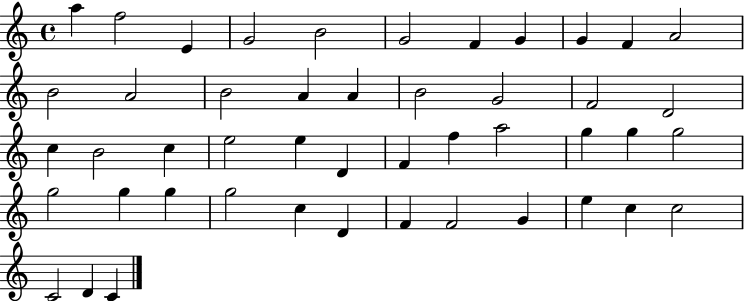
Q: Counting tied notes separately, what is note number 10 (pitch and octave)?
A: F4